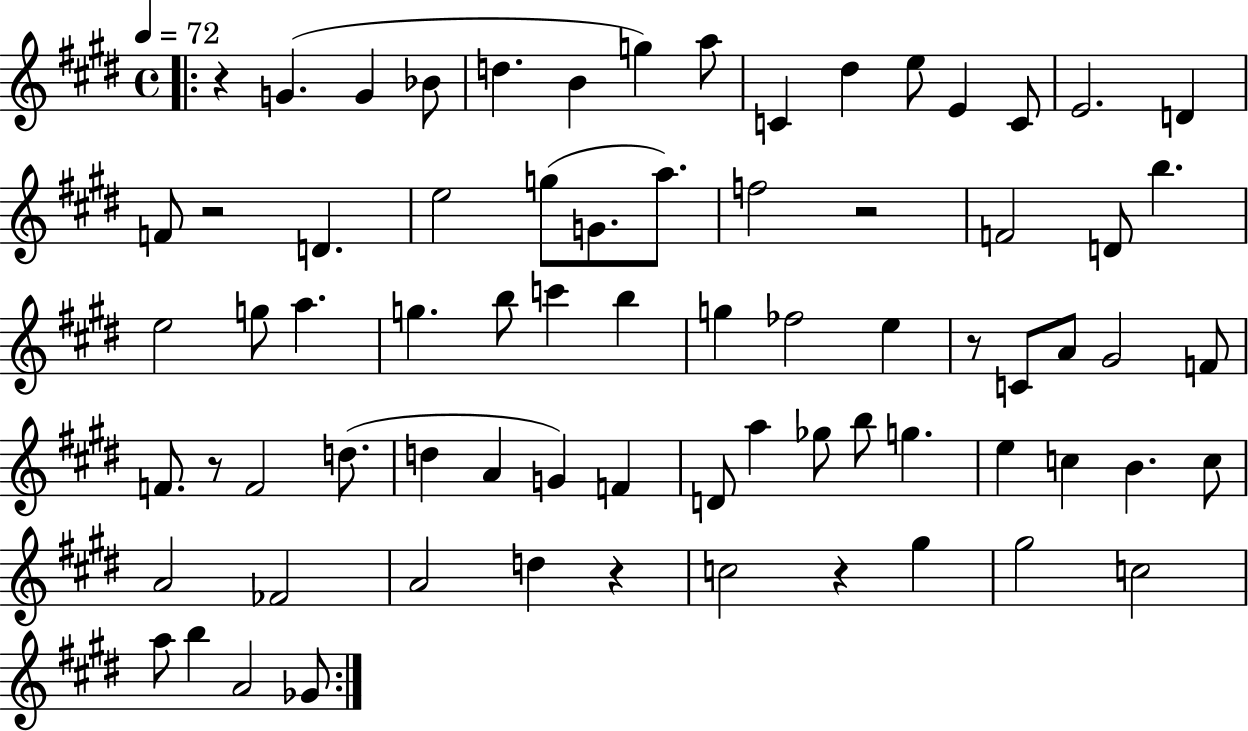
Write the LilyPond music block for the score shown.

{
  \clef treble
  \time 4/4
  \defaultTimeSignature
  \key e \major
  \tempo 4 = 72
  \repeat volta 2 { \bar ".|:" r4 g'4.( g'4 bes'8 | d''4. b'4 g''4) a''8 | c'4 dis''4 e''8 e'4 c'8 | e'2. d'4 | \break f'8 r2 d'4. | e''2 g''8( g'8. a''8.) | f''2 r2 | f'2 d'8 b''4. | \break e''2 g''8 a''4. | g''4. b''8 c'''4 b''4 | g''4 fes''2 e''4 | r8 c'8 a'8 gis'2 f'8 | \break f'8. r8 f'2 d''8.( | d''4 a'4 g'4) f'4 | d'8 a''4 ges''8 b''8 g''4. | e''4 c''4 b'4. c''8 | \break a'2 fes'2 | a'2 d''4 r4 | c''2 r4 gis''4 | gis''2 c''2 | \break a''8 b''4 a'2 ges'8 | }
}